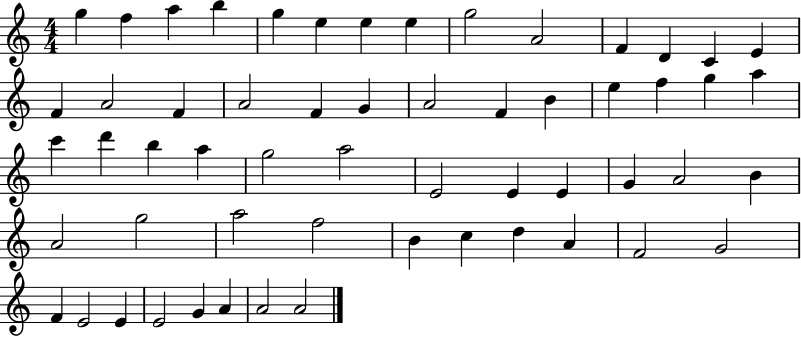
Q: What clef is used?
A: treble